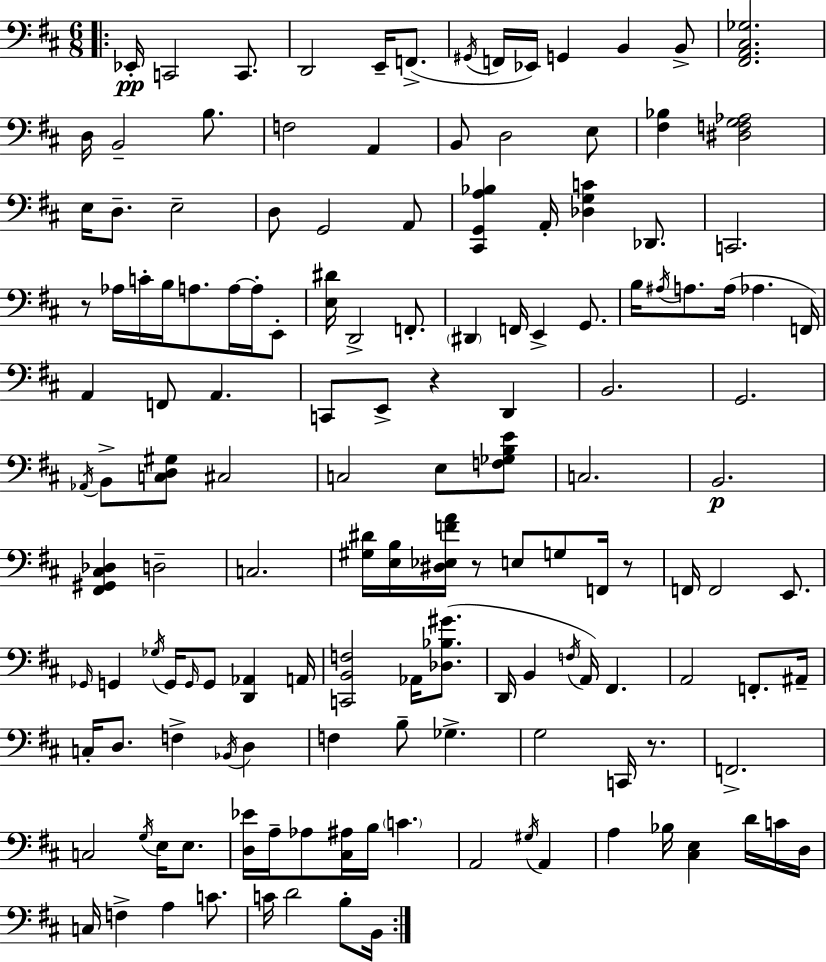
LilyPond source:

{
  \clef bass
  \numericTimeSignature
  \time 6/8
  \key d \major
  \repeat volta 2 { \bar ".|:" ees,16-.\pp c,2 c,8. | d,2 e,16-- f,8.->( | \acciaccatura { gis,16 } f,16 ees,16) g,4 b,4 b,8-> | <fis, a, cis ges>2. | \break d16 b,2-- b8. | f2 a,4 | b,8 d2 e8 | <fis bes>4 <dis f g aes>2 | \break e16 d8.-- e2-- | d8 g,2 a,8 | <cis, g, a bes>4 a,16-. <des g c'>4 des,8. | c,2. | \break r8 aes16 c'16-. b16 a8. a16~ a16-. e,8-. | <e dis'>16 d,2-> f,8.-. | \parenthesize dis,4 f,16 e,4-> g,8. | b16 \acciaccatura { ais16 } a8. a16( aes4. f,16) | \break a,4 f,8 a,4. | c,8 e,8-> r4 d,4 | b,2. | g,2. | \break \acciaccatura { aes,16 } b,8-> <c d gis>8 cis2 | c2 e8 <f ges b e'>8 | c2. | b,2.\p | \break <fis, gis, cis des>4 d2-- | c2. | <gis dis'>16 <e b>16 <dis ees f' a'>16 r8 e8 g8 f,16 r8 | f,16 f,2 e,8. | \break \grace { ges,16 } g,4 \acciaccatura { ges16 } g,16 \grace { g,16 } g,8 <d, aes,>4 a,16 | <c, b, f>2 aes,16 <des bes gis'>8.( | d,16 b,4 \acciaccatura { f16 } a,16) fis,4. | a,2 f,8.-. ais,16-- | \break c16-. d8. f4-> \acciaccatura { bes,16 } d4 | f4 b8-- ges4.-> | g2 c,16 r8. | f,2.-> | \break c2 \acciaccatura { g16 } e16 e8. | <d ees'>16 a16-- aes8 <cis ais>16 b16 \parenthesize c'4. | a,2 \acciaccatura { gis16 } a,4 | a4 bes16 <cis e>4 d'16 c'16 d16 | \break c16 f4-> a4 c'8. | c'16 d'2 b8-. b,16 | }
}